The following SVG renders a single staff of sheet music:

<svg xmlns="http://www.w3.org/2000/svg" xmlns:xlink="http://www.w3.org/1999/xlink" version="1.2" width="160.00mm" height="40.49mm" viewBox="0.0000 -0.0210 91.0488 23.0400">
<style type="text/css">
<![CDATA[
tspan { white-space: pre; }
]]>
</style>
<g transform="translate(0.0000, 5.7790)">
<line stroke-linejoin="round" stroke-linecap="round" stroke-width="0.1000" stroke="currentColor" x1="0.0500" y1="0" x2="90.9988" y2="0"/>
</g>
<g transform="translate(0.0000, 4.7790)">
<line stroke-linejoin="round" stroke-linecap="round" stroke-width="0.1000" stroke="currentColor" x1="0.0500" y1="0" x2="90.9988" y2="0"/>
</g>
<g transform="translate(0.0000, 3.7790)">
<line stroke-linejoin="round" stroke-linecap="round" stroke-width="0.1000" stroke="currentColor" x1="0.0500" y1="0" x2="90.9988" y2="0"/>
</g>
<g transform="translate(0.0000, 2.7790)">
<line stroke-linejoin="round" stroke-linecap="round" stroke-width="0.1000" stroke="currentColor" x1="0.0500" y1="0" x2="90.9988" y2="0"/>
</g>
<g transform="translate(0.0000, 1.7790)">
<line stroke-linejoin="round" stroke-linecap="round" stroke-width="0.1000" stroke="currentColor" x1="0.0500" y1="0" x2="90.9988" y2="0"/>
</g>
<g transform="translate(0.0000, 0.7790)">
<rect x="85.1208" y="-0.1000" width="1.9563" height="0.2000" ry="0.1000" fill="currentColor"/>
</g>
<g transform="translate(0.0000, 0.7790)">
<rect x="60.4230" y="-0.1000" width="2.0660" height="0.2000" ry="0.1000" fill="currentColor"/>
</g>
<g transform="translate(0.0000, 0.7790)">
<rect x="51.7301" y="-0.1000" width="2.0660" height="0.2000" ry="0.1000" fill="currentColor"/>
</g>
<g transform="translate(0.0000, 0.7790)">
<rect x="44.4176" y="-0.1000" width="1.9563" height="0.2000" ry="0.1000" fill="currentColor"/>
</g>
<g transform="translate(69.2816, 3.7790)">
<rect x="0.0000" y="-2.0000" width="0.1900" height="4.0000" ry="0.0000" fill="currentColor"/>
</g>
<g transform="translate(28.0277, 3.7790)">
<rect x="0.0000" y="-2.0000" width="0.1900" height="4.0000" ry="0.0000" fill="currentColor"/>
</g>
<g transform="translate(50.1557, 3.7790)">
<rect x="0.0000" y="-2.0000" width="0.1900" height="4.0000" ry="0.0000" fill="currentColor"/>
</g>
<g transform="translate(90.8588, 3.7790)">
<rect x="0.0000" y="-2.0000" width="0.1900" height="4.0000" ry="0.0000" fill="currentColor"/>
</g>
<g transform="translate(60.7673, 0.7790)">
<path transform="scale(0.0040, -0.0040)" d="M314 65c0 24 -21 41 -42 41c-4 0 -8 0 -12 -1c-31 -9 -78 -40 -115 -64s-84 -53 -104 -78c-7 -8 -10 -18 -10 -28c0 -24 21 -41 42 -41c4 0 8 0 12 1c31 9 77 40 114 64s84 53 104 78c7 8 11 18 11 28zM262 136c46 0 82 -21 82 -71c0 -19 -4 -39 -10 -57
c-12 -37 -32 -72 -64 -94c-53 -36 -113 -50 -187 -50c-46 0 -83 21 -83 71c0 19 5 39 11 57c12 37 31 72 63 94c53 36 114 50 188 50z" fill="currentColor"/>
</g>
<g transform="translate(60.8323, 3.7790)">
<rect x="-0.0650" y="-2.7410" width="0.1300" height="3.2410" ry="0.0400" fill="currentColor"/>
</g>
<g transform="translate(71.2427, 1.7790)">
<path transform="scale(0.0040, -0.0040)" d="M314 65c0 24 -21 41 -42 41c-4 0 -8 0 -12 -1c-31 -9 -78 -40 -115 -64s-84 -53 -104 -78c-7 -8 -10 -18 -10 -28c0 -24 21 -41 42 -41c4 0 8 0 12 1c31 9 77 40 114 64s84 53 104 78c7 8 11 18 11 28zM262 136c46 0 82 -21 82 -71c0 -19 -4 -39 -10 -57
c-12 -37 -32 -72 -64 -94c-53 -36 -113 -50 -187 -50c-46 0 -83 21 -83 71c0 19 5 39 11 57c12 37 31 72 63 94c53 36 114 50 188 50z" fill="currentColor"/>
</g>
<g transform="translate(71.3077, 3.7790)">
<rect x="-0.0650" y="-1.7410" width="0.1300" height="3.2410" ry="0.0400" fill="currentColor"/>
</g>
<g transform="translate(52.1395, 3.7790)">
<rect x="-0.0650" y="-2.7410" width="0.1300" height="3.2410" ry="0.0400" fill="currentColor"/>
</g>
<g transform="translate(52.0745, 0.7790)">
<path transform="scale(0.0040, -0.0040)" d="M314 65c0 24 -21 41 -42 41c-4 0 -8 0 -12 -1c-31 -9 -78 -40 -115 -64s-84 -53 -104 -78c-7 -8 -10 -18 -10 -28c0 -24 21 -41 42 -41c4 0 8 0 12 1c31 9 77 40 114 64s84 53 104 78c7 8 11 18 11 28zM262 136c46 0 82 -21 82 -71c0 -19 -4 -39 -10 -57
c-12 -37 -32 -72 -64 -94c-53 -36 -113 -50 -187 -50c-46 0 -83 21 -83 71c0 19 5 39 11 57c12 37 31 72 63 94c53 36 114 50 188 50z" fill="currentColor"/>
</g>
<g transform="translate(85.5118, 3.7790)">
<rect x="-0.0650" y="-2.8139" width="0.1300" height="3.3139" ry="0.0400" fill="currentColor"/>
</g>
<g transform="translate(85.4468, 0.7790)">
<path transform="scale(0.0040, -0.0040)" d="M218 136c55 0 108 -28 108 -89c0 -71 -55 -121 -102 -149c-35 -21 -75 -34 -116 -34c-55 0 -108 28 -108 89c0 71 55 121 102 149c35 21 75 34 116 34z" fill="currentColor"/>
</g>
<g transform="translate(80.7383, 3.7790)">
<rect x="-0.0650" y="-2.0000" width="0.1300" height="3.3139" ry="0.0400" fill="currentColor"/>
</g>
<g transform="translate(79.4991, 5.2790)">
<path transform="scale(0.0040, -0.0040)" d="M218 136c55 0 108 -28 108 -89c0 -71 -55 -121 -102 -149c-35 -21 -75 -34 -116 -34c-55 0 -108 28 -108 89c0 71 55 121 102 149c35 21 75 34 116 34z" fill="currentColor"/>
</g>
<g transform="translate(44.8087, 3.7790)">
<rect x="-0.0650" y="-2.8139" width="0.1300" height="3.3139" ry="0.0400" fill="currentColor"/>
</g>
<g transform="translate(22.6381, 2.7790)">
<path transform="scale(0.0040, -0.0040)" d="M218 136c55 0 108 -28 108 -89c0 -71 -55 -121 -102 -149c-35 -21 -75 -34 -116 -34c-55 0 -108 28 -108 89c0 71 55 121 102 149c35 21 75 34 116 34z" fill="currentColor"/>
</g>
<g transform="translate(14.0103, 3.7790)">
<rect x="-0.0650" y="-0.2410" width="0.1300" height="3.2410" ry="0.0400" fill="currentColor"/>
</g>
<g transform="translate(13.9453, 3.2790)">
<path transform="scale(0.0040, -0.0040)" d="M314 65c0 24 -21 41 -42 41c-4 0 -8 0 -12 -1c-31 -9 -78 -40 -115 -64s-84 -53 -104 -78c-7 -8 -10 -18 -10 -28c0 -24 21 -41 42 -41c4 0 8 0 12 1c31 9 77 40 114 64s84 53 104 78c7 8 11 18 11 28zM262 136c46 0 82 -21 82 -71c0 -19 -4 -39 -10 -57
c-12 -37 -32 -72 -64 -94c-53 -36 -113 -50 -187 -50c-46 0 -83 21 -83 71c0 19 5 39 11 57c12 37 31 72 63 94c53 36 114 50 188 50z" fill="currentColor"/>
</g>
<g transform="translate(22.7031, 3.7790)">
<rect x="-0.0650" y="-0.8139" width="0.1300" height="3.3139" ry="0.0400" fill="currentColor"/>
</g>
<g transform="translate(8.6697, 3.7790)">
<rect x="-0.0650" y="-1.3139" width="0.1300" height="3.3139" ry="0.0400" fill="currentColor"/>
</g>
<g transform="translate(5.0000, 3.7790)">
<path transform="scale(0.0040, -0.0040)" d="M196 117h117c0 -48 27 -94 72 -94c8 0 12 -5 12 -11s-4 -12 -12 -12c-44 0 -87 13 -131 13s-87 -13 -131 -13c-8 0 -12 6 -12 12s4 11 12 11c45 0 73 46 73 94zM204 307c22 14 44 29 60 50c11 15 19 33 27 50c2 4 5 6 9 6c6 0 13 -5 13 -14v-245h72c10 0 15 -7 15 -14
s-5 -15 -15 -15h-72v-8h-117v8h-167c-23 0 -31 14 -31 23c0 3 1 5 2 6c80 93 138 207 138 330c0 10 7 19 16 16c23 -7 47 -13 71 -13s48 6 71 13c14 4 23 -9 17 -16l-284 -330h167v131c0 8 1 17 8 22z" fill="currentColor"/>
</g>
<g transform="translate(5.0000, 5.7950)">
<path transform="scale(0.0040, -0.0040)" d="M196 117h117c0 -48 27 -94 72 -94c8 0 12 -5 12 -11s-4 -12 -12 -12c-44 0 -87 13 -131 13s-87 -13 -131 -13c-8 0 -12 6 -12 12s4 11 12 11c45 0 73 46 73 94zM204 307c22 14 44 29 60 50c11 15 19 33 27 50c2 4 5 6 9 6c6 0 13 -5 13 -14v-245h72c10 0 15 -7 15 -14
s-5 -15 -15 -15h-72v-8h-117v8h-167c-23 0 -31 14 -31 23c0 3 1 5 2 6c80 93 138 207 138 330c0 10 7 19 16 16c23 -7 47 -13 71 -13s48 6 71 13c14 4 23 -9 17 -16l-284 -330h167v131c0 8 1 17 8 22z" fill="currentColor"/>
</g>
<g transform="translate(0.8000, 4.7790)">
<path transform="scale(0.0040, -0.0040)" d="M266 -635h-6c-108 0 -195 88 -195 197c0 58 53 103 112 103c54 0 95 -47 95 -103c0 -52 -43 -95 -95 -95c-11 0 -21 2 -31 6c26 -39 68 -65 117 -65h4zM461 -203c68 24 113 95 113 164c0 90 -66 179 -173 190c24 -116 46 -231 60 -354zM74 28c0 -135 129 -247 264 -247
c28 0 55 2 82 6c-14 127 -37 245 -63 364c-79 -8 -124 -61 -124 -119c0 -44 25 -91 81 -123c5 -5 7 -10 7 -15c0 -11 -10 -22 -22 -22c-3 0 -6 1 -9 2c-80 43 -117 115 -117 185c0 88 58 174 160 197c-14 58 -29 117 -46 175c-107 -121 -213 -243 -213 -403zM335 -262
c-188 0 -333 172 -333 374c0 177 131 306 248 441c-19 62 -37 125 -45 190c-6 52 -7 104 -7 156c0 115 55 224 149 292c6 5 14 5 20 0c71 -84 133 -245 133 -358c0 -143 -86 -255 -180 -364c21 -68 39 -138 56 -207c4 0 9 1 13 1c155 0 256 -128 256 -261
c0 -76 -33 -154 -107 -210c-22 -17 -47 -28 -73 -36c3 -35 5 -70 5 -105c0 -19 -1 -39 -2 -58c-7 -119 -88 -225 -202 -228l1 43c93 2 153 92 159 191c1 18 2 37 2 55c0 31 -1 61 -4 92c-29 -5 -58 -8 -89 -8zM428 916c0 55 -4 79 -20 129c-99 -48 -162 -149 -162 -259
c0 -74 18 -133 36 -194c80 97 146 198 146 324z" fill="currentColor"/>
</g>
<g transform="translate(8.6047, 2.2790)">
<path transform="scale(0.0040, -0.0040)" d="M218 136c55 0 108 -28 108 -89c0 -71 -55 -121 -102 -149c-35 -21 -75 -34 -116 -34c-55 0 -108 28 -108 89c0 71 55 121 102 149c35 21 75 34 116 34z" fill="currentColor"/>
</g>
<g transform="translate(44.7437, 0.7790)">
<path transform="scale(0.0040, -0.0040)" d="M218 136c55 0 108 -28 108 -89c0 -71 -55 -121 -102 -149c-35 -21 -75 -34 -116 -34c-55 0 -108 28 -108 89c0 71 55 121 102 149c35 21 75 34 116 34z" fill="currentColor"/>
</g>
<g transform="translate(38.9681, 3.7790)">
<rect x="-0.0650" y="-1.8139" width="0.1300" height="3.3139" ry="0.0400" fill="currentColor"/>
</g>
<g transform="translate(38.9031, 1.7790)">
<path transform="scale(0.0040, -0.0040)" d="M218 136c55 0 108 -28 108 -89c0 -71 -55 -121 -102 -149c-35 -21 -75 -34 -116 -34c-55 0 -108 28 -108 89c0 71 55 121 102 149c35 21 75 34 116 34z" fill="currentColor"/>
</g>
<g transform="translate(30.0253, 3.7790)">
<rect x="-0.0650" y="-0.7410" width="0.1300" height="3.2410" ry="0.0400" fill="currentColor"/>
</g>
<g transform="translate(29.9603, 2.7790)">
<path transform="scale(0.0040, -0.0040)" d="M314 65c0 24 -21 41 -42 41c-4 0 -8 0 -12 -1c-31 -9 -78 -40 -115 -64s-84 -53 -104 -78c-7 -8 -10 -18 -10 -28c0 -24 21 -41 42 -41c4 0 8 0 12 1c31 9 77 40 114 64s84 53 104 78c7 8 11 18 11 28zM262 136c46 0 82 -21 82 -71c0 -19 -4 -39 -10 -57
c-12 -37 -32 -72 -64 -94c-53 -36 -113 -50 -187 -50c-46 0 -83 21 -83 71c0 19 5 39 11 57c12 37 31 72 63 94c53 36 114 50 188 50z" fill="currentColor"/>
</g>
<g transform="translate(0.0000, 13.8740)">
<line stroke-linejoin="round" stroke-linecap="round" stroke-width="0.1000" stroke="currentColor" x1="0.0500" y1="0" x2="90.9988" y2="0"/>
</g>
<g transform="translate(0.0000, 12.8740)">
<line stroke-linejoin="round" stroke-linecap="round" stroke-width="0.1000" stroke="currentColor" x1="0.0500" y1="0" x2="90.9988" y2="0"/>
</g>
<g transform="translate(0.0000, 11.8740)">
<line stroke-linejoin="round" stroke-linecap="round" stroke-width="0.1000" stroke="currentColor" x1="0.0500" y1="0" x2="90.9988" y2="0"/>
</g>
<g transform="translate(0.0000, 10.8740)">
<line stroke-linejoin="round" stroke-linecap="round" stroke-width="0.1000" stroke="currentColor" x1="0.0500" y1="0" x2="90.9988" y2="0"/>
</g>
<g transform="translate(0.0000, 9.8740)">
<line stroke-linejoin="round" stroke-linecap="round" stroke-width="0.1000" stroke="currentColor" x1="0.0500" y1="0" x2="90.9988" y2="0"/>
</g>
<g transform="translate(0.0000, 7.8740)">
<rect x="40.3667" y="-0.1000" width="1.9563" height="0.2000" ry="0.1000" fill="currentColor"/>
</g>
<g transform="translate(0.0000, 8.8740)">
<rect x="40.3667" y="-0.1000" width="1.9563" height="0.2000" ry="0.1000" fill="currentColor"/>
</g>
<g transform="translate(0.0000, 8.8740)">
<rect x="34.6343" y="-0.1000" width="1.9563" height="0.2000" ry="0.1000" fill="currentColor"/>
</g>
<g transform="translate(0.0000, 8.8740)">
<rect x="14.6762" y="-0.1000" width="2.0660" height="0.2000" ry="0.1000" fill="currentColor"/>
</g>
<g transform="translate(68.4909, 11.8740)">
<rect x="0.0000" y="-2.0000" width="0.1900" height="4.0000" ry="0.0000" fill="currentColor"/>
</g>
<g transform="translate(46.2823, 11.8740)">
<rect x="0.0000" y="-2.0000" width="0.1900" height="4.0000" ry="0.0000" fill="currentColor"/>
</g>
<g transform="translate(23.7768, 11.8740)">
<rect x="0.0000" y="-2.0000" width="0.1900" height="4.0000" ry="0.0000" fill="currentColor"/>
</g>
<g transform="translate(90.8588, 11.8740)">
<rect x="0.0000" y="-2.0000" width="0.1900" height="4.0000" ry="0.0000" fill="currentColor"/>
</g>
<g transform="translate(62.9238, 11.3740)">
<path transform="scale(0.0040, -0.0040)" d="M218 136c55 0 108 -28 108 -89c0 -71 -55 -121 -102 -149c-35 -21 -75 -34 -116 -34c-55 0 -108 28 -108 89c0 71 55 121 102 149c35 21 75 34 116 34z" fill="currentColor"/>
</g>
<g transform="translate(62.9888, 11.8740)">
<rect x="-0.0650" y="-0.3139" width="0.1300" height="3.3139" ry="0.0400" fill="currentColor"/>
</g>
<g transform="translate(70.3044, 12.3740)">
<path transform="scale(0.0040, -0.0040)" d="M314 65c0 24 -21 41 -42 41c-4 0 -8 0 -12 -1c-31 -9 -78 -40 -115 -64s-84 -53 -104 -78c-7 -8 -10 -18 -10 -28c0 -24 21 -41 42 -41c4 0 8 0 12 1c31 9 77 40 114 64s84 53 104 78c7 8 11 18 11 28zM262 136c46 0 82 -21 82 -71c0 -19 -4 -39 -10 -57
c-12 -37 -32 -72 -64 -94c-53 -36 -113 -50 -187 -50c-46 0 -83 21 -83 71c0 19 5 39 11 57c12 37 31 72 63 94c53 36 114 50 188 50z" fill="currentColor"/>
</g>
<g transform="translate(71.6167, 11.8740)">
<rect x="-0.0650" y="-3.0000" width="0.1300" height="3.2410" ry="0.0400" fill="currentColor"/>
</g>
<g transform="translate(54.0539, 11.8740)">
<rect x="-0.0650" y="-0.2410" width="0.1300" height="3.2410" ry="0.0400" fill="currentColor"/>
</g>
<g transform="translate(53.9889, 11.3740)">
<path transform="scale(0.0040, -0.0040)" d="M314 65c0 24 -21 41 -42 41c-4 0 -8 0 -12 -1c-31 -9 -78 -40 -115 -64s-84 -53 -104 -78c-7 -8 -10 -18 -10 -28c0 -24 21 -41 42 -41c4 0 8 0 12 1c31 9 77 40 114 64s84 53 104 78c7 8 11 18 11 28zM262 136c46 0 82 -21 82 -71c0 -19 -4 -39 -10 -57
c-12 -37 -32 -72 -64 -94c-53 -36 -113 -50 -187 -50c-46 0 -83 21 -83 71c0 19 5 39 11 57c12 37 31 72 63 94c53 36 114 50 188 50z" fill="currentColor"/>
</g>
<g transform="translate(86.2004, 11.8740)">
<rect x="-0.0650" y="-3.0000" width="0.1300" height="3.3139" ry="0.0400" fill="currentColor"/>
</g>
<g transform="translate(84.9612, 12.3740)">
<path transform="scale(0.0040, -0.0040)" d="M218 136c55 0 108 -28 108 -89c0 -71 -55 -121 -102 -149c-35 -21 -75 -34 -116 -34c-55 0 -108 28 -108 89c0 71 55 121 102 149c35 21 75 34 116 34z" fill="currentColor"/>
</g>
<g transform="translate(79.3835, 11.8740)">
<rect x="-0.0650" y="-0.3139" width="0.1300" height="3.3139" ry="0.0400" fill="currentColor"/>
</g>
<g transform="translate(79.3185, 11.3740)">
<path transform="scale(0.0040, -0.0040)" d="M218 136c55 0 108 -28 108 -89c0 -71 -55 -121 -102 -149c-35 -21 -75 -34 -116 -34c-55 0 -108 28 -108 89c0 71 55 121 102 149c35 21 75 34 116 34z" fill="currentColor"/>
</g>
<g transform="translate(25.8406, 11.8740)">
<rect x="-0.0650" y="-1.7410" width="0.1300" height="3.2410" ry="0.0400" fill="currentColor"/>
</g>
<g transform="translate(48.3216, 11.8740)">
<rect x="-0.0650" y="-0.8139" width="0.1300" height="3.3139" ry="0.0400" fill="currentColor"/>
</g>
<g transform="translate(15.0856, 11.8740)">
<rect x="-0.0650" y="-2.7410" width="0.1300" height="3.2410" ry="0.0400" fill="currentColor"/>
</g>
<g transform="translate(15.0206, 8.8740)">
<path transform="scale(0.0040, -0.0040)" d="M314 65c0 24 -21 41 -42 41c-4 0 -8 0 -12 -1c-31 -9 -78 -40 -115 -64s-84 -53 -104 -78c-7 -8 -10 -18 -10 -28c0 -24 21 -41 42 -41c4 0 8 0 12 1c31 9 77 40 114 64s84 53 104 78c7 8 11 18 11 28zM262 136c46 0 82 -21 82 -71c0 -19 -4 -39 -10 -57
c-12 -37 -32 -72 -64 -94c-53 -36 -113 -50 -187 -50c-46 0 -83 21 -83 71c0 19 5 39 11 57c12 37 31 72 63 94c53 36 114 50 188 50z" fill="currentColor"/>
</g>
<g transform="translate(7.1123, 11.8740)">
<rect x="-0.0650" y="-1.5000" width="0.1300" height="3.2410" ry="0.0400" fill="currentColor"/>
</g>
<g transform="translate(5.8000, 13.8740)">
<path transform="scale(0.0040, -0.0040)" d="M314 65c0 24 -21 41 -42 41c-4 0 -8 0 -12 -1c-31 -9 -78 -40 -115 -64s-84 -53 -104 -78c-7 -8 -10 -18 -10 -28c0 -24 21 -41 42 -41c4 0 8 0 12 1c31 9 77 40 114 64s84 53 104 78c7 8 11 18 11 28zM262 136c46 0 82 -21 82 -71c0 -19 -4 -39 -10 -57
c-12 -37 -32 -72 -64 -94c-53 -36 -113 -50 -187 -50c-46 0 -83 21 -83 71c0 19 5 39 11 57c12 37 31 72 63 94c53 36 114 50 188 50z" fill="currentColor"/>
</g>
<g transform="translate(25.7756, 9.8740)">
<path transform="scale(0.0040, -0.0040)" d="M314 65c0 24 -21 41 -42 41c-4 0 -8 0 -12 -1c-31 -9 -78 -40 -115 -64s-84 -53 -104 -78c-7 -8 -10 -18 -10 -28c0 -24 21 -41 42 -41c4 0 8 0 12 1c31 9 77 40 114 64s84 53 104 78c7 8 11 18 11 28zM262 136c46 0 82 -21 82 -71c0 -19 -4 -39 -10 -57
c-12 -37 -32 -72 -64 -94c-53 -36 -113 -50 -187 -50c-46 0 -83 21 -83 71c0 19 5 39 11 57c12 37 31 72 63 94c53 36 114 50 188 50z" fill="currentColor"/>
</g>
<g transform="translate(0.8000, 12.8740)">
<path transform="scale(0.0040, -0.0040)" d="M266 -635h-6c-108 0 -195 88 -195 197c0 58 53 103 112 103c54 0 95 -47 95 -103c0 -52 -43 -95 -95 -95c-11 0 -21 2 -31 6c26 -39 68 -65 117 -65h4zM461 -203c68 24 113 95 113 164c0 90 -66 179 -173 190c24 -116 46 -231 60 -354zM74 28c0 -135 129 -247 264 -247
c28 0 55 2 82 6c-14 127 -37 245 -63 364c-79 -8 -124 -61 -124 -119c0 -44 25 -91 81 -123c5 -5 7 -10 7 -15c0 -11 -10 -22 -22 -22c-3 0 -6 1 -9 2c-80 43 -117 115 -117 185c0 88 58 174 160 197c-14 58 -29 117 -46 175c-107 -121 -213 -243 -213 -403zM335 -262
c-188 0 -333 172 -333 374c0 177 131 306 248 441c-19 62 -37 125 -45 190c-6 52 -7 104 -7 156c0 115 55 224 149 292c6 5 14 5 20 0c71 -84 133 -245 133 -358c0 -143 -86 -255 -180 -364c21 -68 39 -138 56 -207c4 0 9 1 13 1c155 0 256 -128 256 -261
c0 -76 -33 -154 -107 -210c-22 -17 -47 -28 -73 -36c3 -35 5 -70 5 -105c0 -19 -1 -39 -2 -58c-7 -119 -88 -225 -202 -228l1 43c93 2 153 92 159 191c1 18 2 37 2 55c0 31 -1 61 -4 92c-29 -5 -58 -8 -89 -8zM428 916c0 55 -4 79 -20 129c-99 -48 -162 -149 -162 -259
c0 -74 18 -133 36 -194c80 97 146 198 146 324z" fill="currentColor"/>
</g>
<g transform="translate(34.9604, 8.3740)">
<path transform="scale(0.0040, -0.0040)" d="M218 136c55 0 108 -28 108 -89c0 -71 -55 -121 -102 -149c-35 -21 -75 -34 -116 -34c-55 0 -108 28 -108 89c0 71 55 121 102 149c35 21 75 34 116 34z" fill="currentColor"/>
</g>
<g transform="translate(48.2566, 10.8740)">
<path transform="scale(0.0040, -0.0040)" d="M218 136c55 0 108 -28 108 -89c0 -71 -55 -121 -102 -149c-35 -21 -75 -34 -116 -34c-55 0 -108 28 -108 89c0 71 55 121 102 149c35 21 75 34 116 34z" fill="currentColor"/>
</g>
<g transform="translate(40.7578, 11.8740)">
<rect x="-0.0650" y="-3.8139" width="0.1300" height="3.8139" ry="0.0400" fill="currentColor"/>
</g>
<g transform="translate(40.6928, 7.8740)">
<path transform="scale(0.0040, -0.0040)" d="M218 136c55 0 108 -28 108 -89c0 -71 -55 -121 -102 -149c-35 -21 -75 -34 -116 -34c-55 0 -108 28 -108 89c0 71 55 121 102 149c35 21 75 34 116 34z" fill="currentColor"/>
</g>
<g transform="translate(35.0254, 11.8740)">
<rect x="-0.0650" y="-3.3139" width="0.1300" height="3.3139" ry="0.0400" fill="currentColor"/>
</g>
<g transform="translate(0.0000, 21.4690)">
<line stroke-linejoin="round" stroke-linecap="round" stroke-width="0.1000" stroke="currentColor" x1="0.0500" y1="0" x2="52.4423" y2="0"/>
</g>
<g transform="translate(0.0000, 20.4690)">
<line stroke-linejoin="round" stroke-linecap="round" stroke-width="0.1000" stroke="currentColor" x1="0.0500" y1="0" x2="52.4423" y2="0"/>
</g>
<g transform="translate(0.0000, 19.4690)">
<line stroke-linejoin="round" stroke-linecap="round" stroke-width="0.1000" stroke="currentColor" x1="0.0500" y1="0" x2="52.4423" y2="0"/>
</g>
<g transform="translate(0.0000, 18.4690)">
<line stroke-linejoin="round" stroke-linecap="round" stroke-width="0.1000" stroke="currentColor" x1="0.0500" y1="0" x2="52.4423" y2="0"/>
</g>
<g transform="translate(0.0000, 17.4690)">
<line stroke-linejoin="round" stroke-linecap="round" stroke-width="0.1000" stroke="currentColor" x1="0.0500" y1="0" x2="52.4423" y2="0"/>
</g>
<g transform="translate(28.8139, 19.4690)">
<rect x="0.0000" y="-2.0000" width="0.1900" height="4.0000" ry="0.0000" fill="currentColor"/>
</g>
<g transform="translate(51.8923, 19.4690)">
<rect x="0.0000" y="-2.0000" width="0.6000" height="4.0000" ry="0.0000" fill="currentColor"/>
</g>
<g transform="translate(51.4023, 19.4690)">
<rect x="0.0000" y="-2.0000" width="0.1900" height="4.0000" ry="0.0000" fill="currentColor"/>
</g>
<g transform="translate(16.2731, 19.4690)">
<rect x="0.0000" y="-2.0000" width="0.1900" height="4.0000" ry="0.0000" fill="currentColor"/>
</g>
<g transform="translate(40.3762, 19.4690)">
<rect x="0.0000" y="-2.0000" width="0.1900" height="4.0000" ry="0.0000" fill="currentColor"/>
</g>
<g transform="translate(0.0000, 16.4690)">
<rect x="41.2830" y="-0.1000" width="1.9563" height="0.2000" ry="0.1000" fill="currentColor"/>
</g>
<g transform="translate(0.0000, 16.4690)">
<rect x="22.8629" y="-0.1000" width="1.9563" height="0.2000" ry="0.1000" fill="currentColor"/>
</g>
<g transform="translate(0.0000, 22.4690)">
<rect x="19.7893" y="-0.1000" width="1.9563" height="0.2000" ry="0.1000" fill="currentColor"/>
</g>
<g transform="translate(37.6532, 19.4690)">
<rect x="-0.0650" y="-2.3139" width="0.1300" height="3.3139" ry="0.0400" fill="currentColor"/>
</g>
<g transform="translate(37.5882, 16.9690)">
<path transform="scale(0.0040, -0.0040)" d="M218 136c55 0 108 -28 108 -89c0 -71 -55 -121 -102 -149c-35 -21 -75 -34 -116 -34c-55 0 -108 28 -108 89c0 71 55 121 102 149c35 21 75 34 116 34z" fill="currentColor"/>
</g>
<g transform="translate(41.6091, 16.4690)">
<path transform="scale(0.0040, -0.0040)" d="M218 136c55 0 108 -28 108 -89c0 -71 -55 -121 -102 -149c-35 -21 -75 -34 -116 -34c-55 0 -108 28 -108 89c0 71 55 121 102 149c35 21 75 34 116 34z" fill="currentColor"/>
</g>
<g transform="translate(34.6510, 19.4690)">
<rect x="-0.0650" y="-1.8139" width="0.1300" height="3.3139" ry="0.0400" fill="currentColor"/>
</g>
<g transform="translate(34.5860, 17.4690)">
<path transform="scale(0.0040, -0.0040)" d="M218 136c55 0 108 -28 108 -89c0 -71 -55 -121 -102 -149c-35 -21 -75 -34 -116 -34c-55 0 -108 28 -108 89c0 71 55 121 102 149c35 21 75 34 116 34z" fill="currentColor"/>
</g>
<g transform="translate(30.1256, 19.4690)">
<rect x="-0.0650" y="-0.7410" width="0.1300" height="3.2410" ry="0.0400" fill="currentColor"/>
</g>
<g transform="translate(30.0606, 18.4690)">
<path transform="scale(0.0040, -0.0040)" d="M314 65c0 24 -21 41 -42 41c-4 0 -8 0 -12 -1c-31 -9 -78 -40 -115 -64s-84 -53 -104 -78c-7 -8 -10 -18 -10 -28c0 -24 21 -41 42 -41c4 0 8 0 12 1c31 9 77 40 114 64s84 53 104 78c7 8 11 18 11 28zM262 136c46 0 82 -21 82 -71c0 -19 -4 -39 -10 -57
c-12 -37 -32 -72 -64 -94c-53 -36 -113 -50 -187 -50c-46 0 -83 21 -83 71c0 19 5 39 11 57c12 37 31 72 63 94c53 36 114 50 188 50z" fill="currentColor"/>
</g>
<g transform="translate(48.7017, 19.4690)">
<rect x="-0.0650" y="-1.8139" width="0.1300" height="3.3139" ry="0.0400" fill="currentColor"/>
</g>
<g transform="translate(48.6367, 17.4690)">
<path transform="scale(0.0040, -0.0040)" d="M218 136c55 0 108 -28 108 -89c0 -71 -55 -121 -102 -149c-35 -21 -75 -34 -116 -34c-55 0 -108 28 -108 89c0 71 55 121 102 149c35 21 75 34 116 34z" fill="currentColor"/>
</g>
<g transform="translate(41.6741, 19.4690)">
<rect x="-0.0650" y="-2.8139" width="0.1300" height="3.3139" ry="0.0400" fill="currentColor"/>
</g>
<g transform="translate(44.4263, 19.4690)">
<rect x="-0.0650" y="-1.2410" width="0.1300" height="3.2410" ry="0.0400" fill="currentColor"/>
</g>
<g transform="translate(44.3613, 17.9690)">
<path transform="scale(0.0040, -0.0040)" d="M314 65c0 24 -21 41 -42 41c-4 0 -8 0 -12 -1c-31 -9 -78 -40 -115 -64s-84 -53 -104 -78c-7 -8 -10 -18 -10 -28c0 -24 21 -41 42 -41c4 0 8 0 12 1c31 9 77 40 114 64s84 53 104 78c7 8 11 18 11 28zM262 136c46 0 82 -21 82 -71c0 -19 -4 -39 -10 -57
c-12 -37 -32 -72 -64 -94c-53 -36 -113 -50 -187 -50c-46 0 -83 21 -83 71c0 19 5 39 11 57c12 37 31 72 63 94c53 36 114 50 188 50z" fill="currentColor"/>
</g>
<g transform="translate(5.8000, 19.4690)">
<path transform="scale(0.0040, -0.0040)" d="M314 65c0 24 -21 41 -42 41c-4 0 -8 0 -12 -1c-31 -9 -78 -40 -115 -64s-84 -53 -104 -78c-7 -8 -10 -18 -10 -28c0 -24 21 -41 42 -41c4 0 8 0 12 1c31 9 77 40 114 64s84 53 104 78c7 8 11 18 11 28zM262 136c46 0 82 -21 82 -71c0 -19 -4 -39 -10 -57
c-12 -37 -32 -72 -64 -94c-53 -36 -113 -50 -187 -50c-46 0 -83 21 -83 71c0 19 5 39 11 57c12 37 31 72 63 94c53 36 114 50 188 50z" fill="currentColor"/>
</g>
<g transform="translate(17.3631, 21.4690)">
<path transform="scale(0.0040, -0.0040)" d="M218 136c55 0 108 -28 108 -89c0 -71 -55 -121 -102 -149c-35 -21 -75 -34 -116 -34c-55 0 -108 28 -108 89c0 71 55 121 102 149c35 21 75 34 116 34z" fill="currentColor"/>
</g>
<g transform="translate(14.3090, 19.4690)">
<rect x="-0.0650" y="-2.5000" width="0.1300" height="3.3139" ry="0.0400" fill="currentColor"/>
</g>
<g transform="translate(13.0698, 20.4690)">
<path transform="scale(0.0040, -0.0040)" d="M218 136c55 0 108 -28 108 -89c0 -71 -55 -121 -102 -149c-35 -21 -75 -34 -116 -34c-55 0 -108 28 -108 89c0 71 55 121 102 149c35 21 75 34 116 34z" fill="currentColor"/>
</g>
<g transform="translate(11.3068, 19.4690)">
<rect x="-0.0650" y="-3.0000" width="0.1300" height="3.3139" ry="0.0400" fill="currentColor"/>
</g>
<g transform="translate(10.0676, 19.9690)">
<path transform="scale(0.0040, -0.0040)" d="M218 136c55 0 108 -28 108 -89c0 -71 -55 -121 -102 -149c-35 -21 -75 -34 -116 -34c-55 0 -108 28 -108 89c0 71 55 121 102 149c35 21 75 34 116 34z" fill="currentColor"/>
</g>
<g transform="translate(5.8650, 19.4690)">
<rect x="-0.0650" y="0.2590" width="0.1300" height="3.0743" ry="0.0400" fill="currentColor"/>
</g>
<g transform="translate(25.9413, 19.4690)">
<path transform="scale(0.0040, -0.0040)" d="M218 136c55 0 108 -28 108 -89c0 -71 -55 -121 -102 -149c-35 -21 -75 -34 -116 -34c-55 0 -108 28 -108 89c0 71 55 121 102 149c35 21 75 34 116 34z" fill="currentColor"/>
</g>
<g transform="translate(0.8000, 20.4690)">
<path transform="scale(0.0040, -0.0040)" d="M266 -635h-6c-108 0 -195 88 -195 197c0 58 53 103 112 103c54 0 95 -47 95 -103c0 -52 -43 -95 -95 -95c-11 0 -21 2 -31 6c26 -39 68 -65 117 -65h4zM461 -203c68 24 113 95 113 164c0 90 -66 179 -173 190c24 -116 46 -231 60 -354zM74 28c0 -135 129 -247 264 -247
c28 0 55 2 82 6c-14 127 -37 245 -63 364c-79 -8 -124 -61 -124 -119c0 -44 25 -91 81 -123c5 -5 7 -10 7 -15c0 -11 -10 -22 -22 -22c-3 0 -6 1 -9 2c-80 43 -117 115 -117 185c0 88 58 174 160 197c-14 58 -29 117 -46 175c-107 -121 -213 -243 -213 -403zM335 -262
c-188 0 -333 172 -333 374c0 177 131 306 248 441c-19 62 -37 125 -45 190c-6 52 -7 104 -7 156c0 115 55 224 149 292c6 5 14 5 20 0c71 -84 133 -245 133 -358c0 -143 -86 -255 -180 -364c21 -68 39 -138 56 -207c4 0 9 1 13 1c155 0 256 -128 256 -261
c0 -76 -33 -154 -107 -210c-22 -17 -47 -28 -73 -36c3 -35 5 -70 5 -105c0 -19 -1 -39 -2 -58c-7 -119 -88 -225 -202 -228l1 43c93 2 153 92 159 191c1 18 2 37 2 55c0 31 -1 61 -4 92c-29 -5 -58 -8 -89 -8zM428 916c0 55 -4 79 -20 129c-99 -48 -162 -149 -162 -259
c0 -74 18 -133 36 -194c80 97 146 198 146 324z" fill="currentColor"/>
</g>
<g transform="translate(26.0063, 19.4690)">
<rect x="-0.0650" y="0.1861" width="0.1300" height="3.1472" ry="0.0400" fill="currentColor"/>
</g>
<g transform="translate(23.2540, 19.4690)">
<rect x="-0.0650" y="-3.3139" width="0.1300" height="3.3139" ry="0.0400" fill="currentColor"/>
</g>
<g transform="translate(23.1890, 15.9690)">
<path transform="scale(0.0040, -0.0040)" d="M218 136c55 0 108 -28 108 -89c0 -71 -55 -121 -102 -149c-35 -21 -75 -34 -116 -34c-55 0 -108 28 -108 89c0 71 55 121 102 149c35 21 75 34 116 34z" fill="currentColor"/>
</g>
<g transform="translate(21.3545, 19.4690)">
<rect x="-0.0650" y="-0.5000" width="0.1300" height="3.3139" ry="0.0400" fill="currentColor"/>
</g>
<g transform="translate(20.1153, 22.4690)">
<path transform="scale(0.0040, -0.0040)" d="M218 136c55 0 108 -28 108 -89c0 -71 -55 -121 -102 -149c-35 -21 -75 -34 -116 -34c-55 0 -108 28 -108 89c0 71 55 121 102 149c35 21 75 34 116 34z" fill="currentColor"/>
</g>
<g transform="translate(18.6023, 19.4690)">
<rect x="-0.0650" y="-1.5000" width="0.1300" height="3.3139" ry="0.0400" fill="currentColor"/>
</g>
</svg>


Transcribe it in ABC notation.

X:1
T:
M:4/4
L:1/8
K:C
e2 c4 d2 | d4 f2 a2 | a4 a4 | f4 F2 a2 |
E4 a4 | f4 b2 c'2 | d2 c4 c2 | A4 c2 A2 |
B4 A2 G2 | E2 C2 b2 B2 | d4 f2 g2 | a2 e4 f2 |]